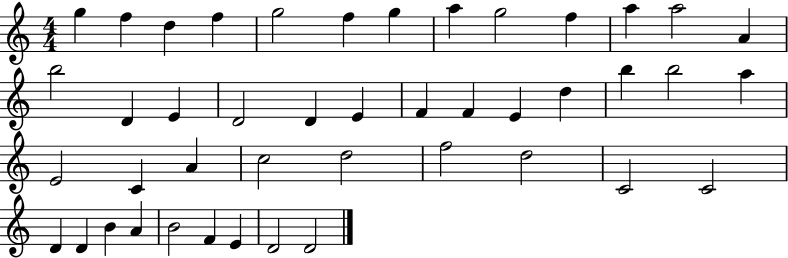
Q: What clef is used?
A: treble